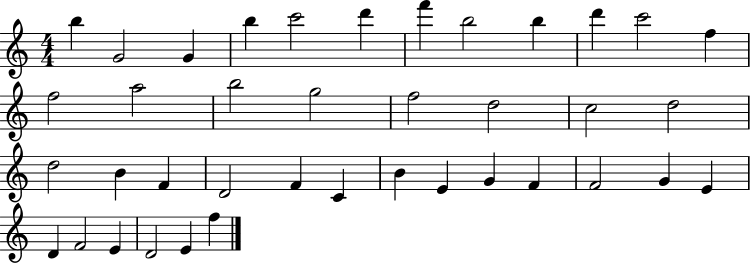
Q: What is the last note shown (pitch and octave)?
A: F5